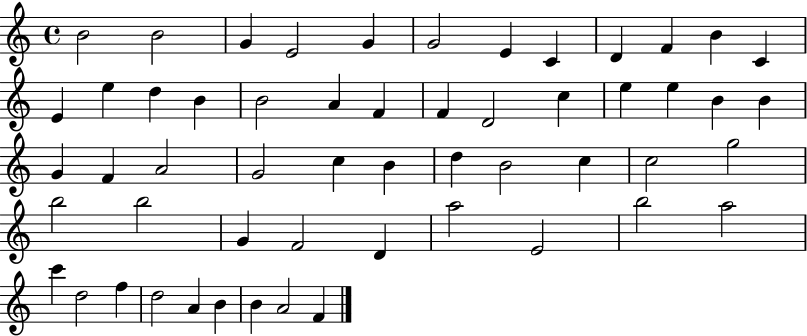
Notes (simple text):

B4/h B4/h G4/q E4/h G4/q G4/h E4/q C4/q D4/q F4/q B4/q C4/q E4/q E5/q D5/q B4/q B4/h A4/q F4/q F4/q D4/h C5/q E5/q E5/q B4/q B4/q G4/q F4/q A4/h G4/h C5/q B4/q D5/q B4/h C5/q C5/h G5/h B5/h B5/h G4/q F4/h D4/q A5/h E4/h B5/h A5/h C6/q D5/h F5/q D5/h A4/q B4/q B4/q A4/h F4/q